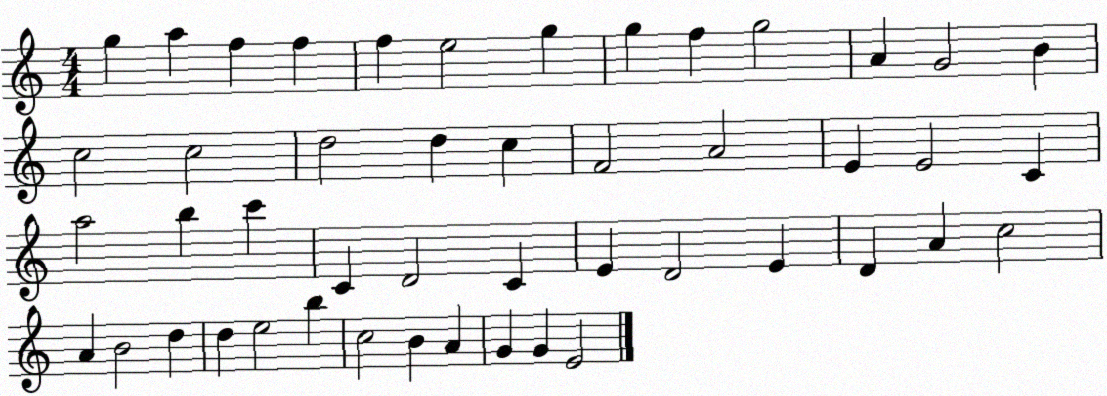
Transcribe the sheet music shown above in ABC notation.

X:1
T:
M:4/4
L:1/8
K:C
g2 a2 f2 f2 | f2 e4 g2 | g2 f2 g4 | A2 G4 B2 |
c4 c4 | d4 d2 c2 | F4 A4 | E2 E4 C2 |
a4 b2 c'2 | C2 D4 C2 | E2 D4 E2 | D2 A2 c4 |
A2 B4 d2 | d2 e4 b2 | c4 B2 A2 | G2 G2 E4 |]